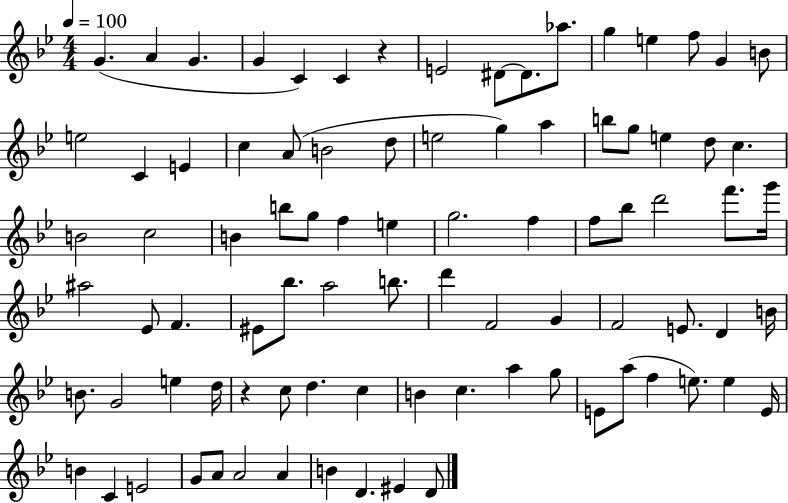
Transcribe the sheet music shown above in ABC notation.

X:1
T:
M:4/4
L:1/8
Q:1/4=100
K:Bb
(G3 A2 G3 | G2 C2) C2 z2 | =E4 ^D- ^D3/2 _a3/2 | g2 =e2 f G2 =B |
=e4 C2 =E2 | c2 (A =B4 d | =e4 g2) a2 | =b g =e2 d c3 |
=B4 c4 | =B2 =b g f2 =e2 | g6 f2 | f b d'4 f'3/2 g'/2 |
^a4 E F3 | ^E b3/2 a4 =b3/2 | d'2 F4 G2 | F4 =E3/2 D2 =B/2 |
=B3/2 G4 =e2 d/2 | z2 c d3 c2 | =B2 c3 a2 g | =E (a f2 =e3/2) =e2 =E/2 |
=B2 C2 =E4 | G A A4 A2 | =B2 D3 ^E2 D |]